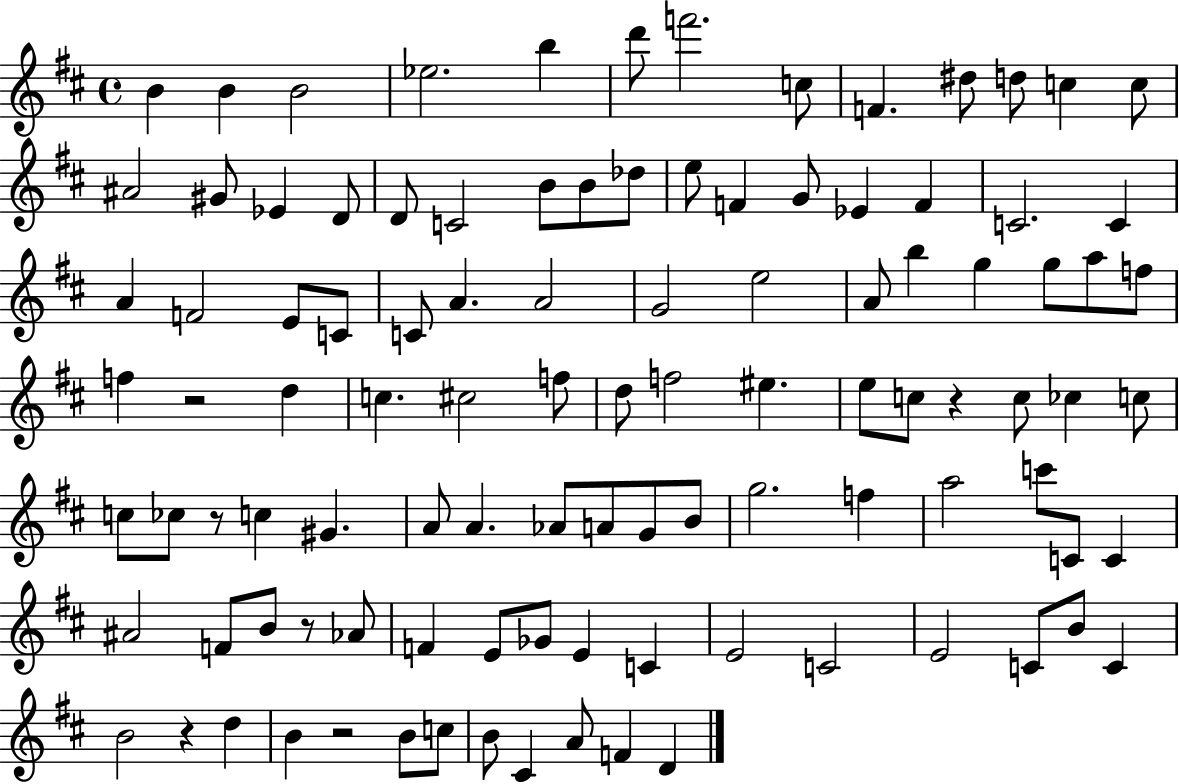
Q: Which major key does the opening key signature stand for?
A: D major